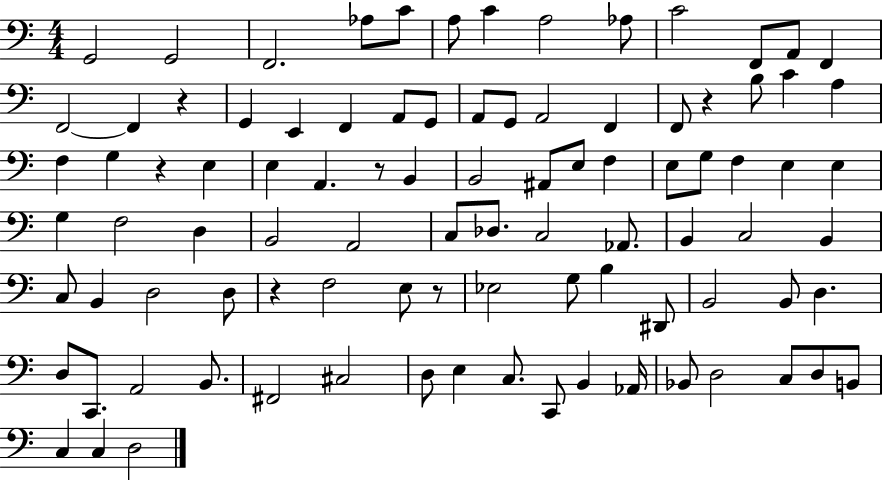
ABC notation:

X:1
T:
M:4/4
L:1/8
K:C clef=bass
G,,4 G,,4 | F,,6 _A, C | A, C2 A,4 _A, | C4 F,, A,, F,,2 |
F,,4- F,,2 z2 | G,,2 E,,2 F,,2 A,, G,, | A,, G,, A,,4 F,,2 | F,, z2 B, C2 A,2 |
F,2 G,2 z2 E,2 | E,2 A,,3 z B,,2 | B,,4 ^A,, E, F,2 | E, G, F,2 E,2 E,2 |
G,2 F,4 D,2 | B,,4 A,,4 | C, _D,3/2 C,4 _A,,3/2 | B,,2 C,4 B,,2 |
C, B,,2 D,4 D, | z2 F,4 E, z | _E,4 G, B,2 ^D,, | B,,4 B,, D,3 |
D, C,,3/2 A,,4 B,,3/2 | ^F,,4 ^C,4 | D, E,2 C,3/2 C,, B,,2 _A,,/2 | _B,, D,4 C, D, =B,, |
C,2 C,2 D,4 |]